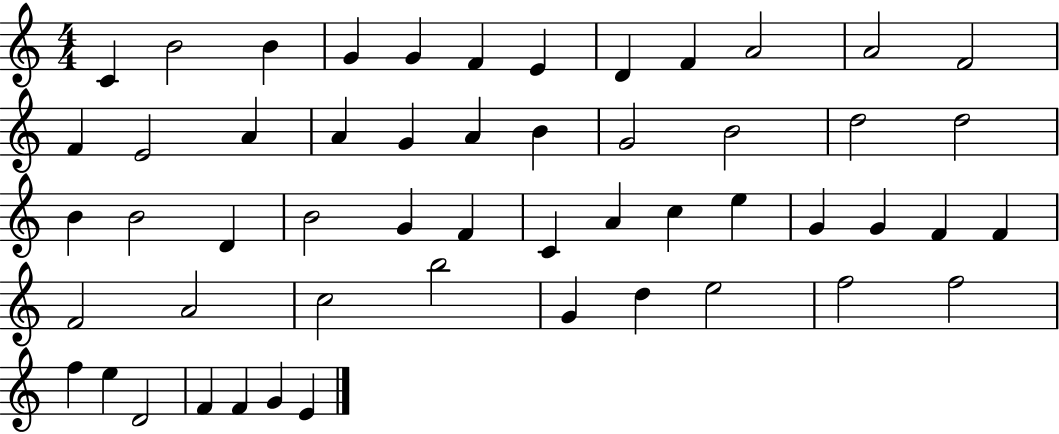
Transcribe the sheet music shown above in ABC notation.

X:1
T:
M:4/4
L:1/8
K:C
C2 B4 B2 | G2 G2 F2 E2 | D2 F2 A4 | A4 F4 |
F2 E4 A2 | A2 G2 A2 B2 | G4 B4 | d4 d4 |
B2 B4 D2 | B4 G2 F2 | C2 A2 c2 e2 | G2 G2 F2 F2 |
F4 A4 | c4 b4 | G2 d2 e4 | f4 f4 |
f2 e2 D4 | F2 F2 G2 E2 |]